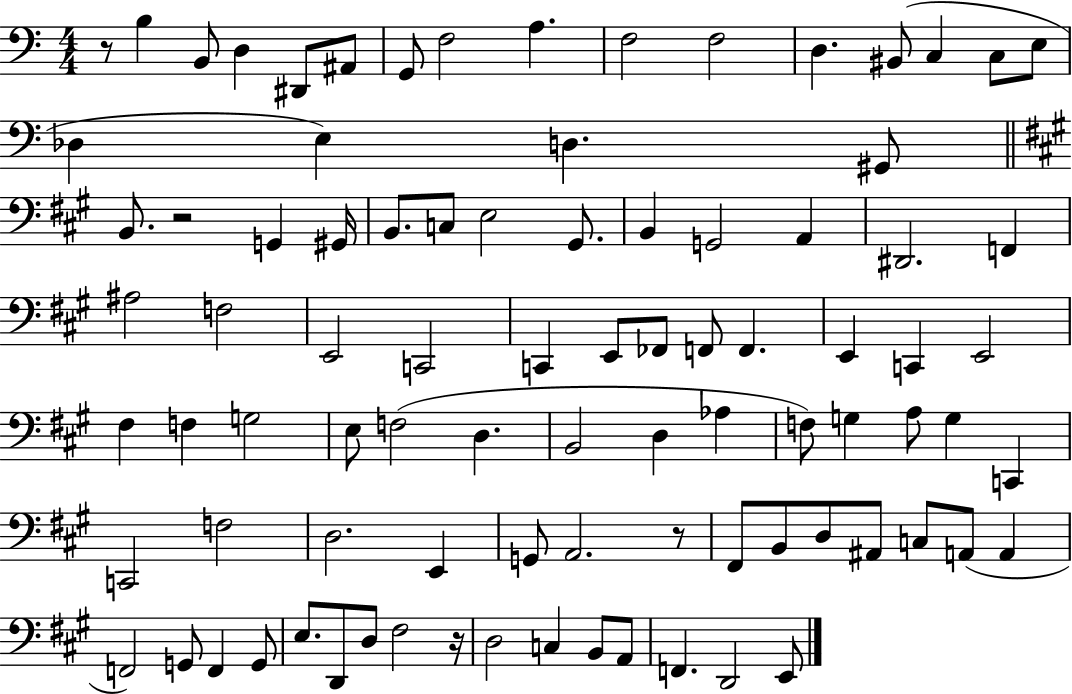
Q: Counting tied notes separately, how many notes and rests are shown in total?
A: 89